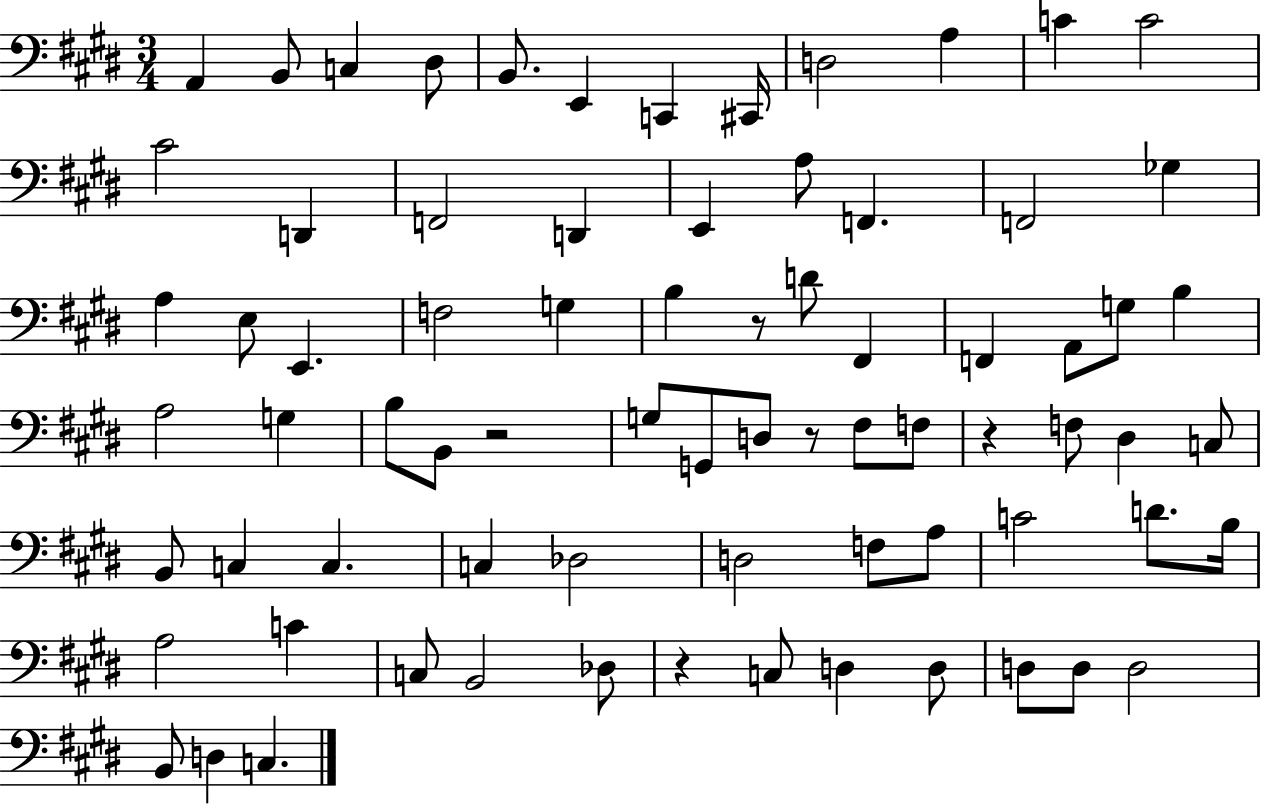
A2/q B2/e C3/q D#3/e B2/e. E2/q C2/q C#2/s D3/h A3/q C4/q C4/h C#4/h D2/q F2/h D2/q E2/q A3/e F2/q. F2/h Gb3/q A3/q E3/e E2/q. F3/h G3/q B3/q R/e D4/e F#2/q F2/q A2/e G3/e B3/q A3/h G3/q B3/e B2/e R/h G3/e G2/e D3/e R/e F#3/e F3/e R/q F3/e D#3/q C3/e B2/e C3/q C3/q. C3/q Db3/h D3/h F3/e A3/e C4/h D4/e. B3/s A3/h C4/q C3/e B2/h Db3/e R/q C3/e D3/q D3/e D3/e D3/e D3/h B2/e D3/q C3/q.